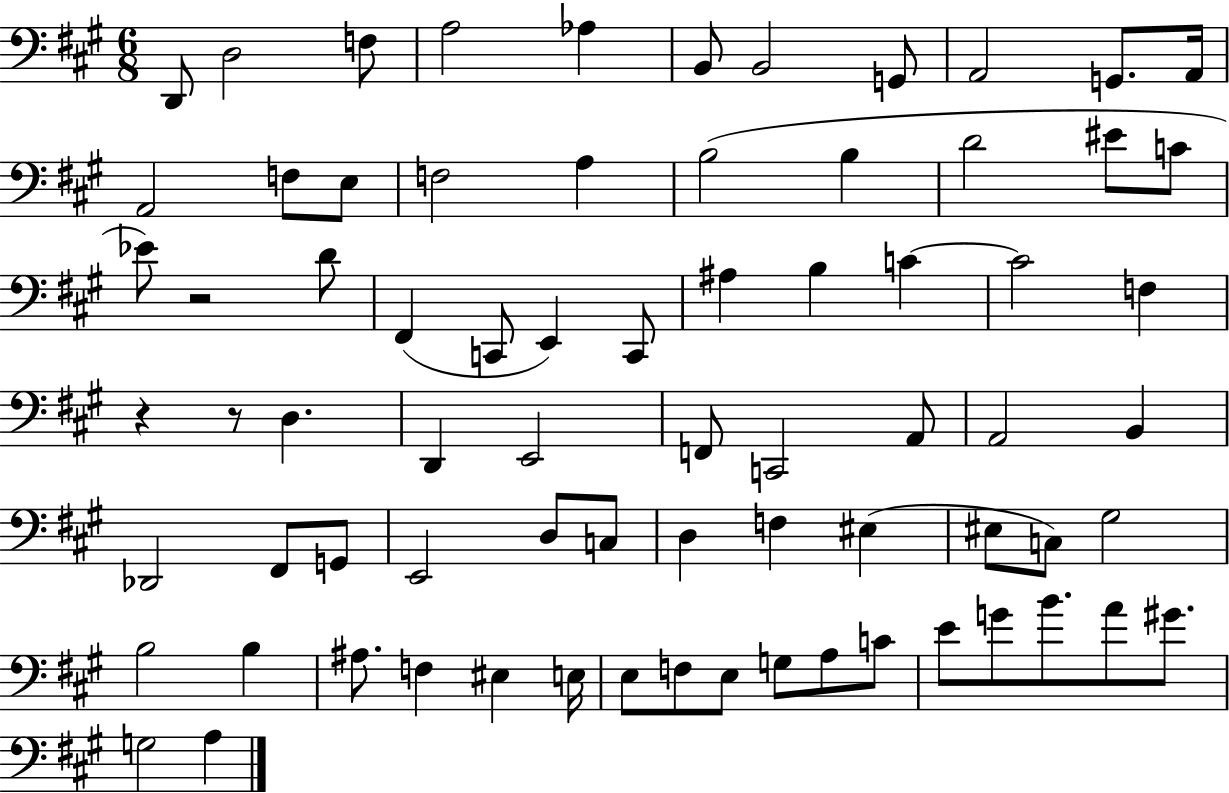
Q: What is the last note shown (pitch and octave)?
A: A3